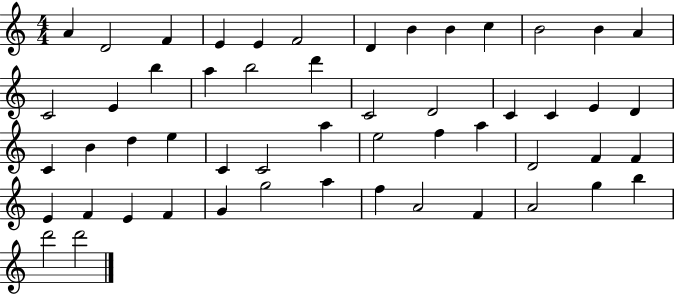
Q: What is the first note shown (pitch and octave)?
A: A4